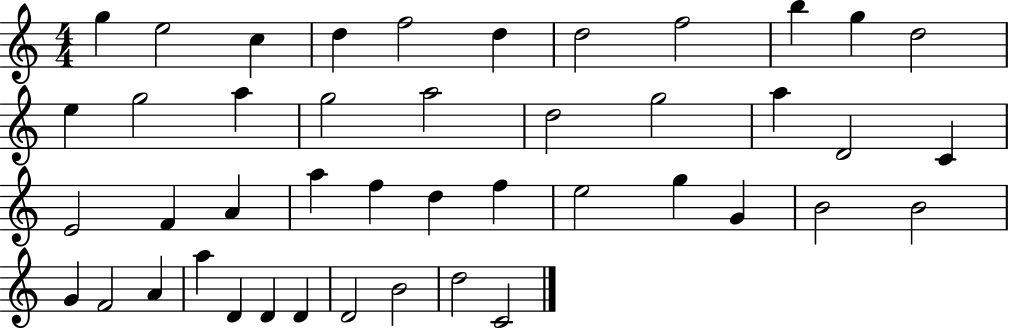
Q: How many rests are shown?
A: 0